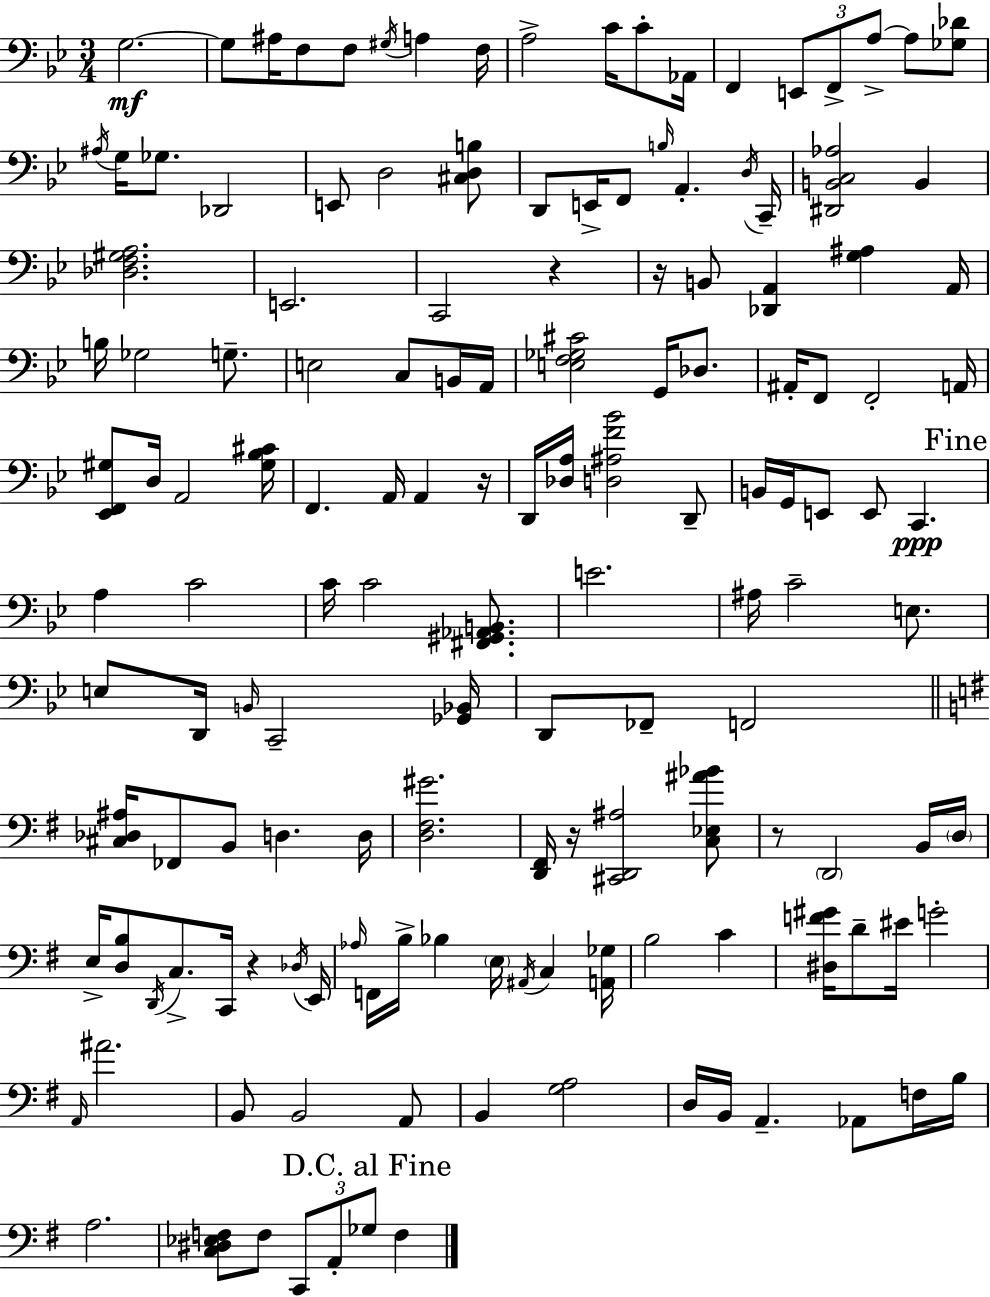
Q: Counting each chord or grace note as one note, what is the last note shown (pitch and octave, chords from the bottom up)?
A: F3